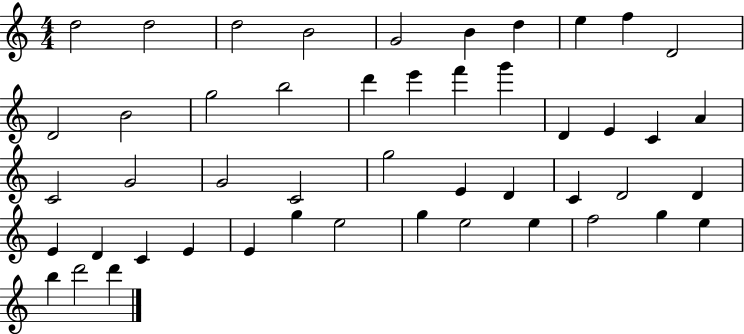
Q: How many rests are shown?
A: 0